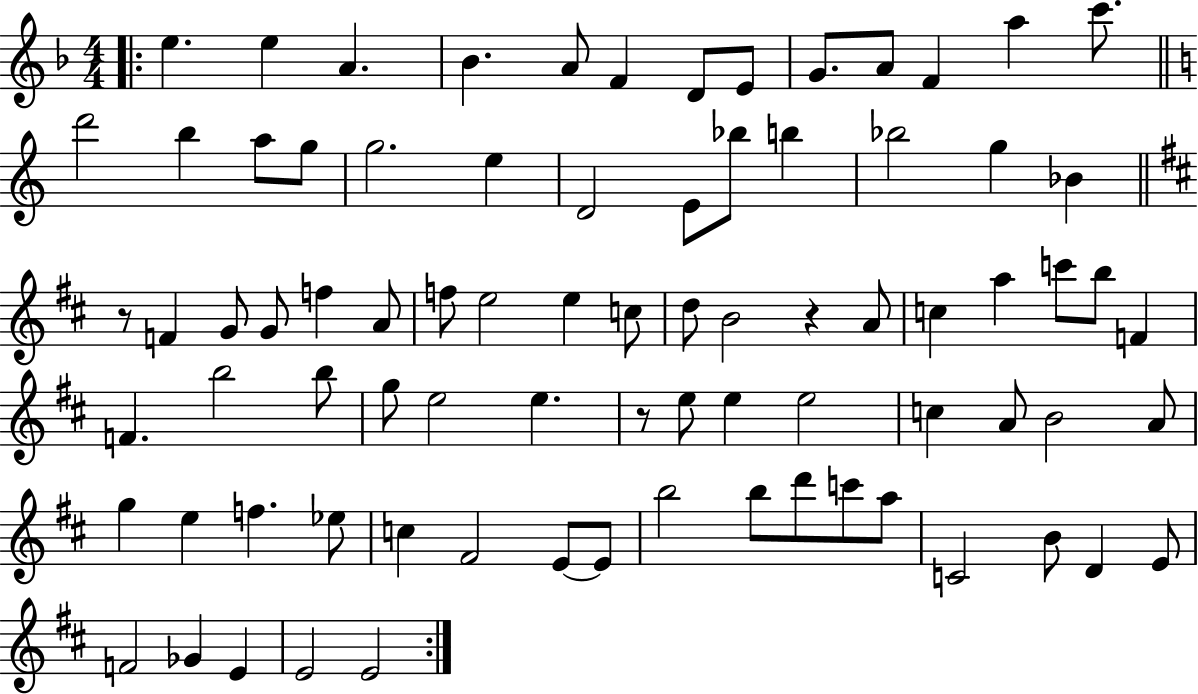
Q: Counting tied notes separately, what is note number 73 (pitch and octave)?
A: E4